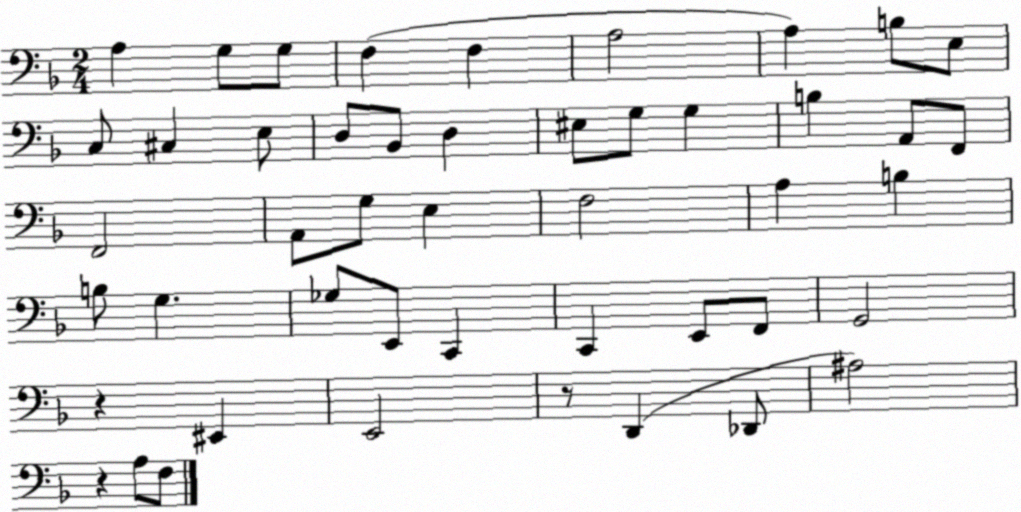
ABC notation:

X:1
T:
M:2/4
L:1/8
K:F clef=bass
A,2 G, G, | (F,2 F,2 | A,4 | A,2) =B, E, |
C, ^C,2 E, | D, B,, D,2 | ^E, G, G,2 | =B,2 A,, F,, |
F,,4 | A,, G, E,2 | F,4 | A,2 =B,2 |
=B, G,3 | _G, E,, C,,2 | C,,2 E,, F,, | G,,4 |
z2 ^E,,2 | E,,4 | z (D,,2 _D,, | ^A,4) |
z2 A, F, |]